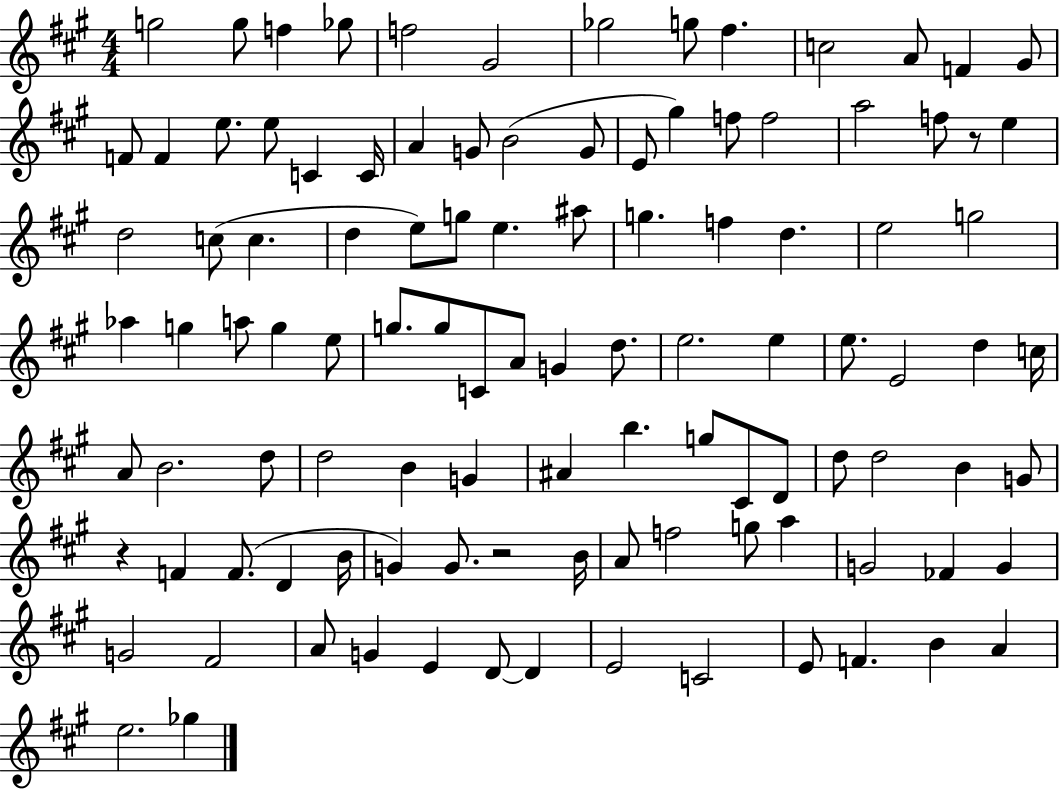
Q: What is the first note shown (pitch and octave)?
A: G5